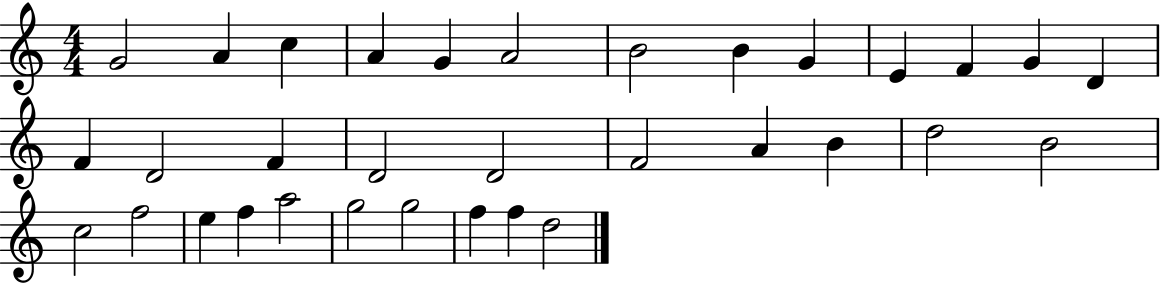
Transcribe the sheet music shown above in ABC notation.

X:1
T:
M:4/4
L:1/8
K:C
G4 A2 c2 | A2 G2 A4 | B4 B2 G2 | E2 F2 G2 D2 |
F2 D4 F2 | D4 D4 | F4 A2 B2 | d4 B4 |
c4 f4 | e2 f2 a4 | g4 g4 | f2 f2 d4 |]